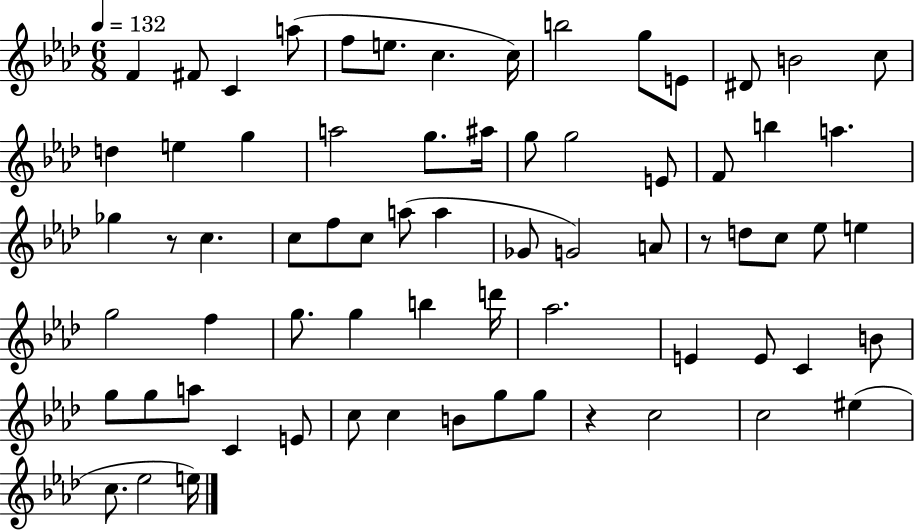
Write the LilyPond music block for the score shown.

{
  \clef treble
  \numericTimeSignature
  \time 6/8
  \key aes \major
  \tempo 4 = 132
  f'4 fis'8 c'4 a''8( | f''8 e''8. c''4. c''16) | b''2 g''8 e'8 | dis'8 b'2 c''8 | \break d''4 e''4 g''4 | a''2 g''8. ais''16 | g''8 g''2 e'8 | f'8 b''4 a''4. | \break ges''4 r8 c''4. | c''8 f''8 c''8 a''8( a''4 | ges'8 g'2) a'8 | r8 d''8 c''8 ees''8 e''4 | \break g''2 f''4 | g''8. g''4 b''4 d'''16 | aes''2. | e'4 e'8 c'4 b'8 | \break g''8 g''8 a''8 c'4 e'8 | c''8 c''4 b'8 g''8 g''8 | r4 c''2 | c''2 eis''4( | \break c''8. ees''2 e''16) | \bar "|."
}